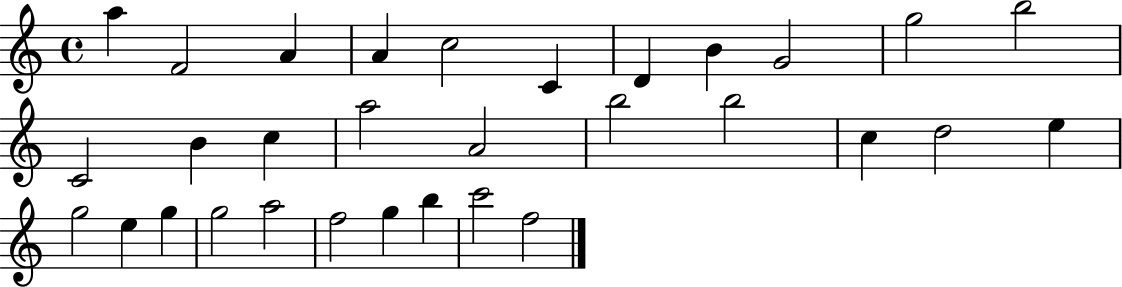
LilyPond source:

{
  \clef treble
  \time 4/4
  \defaultTimeSignature
  \key c \major
  a''4 f'2 a'4 | a'4 c''2 c'4 | d'4 b'4 g'2 | g''2 b''2 | \break c'2 b'4 c''4 | a''2 a'2 | b''2 b''2 | c''4 d''2 e''4 | \break g''2 e''4 g''4 | g''2 a''2 | f''2 g''4 b''4 | c'''2 f''2 | \break \bar "|."
}